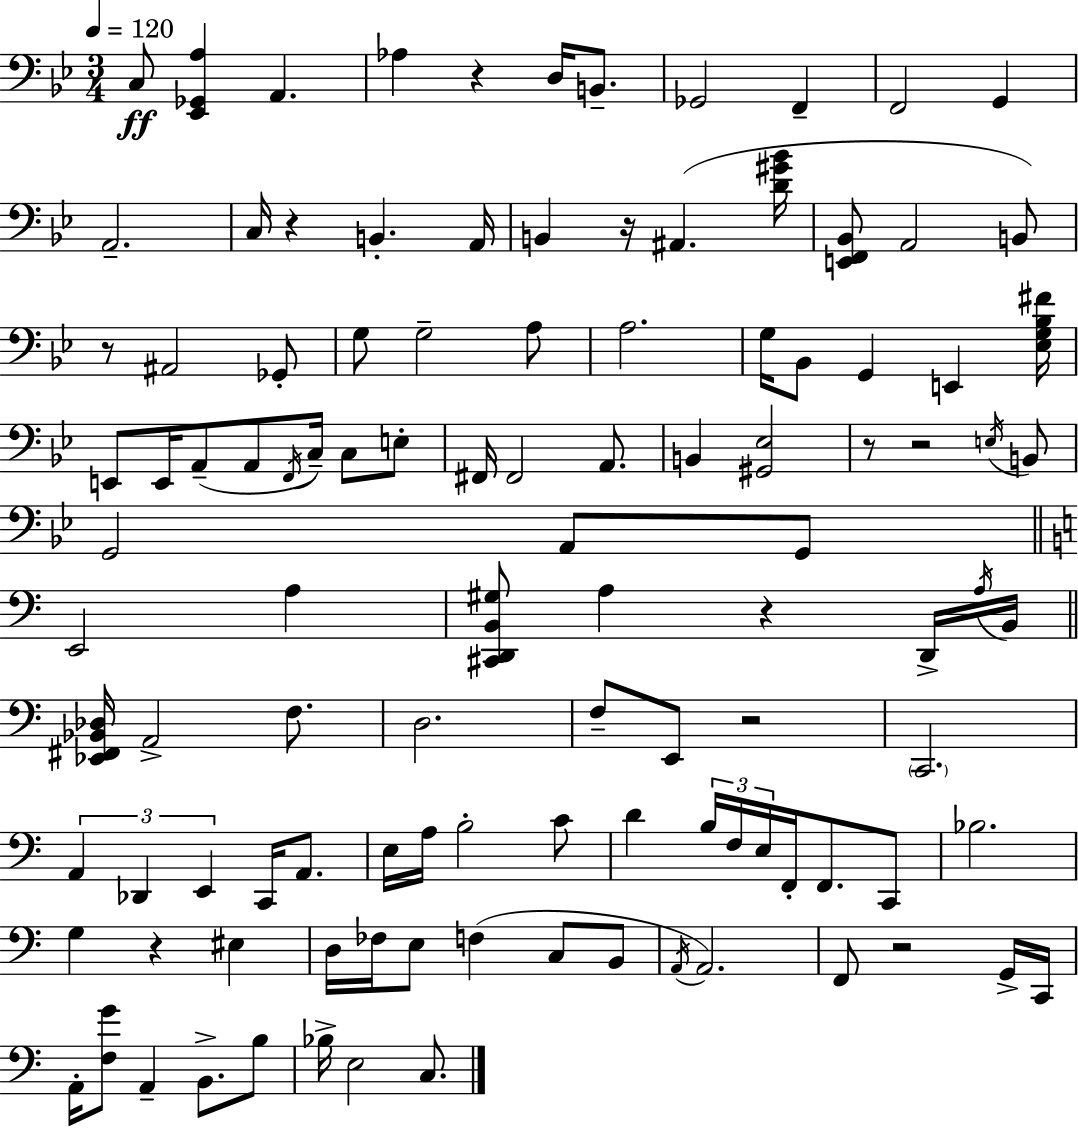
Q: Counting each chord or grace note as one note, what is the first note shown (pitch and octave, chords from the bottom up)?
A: C3